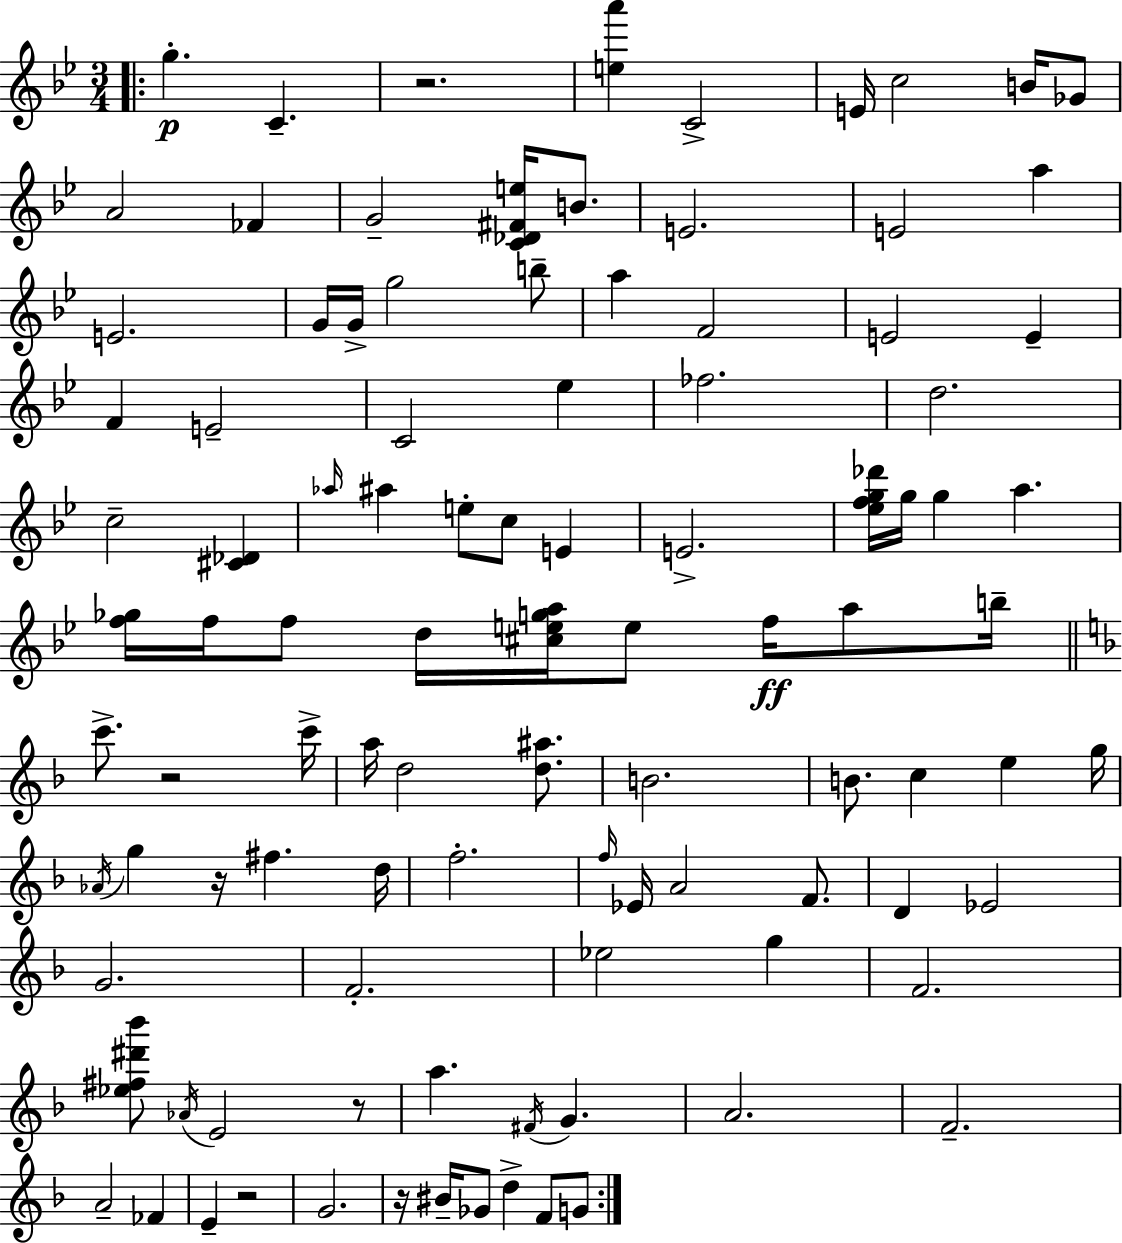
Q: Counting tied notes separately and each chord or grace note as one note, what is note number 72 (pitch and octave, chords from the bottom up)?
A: D4